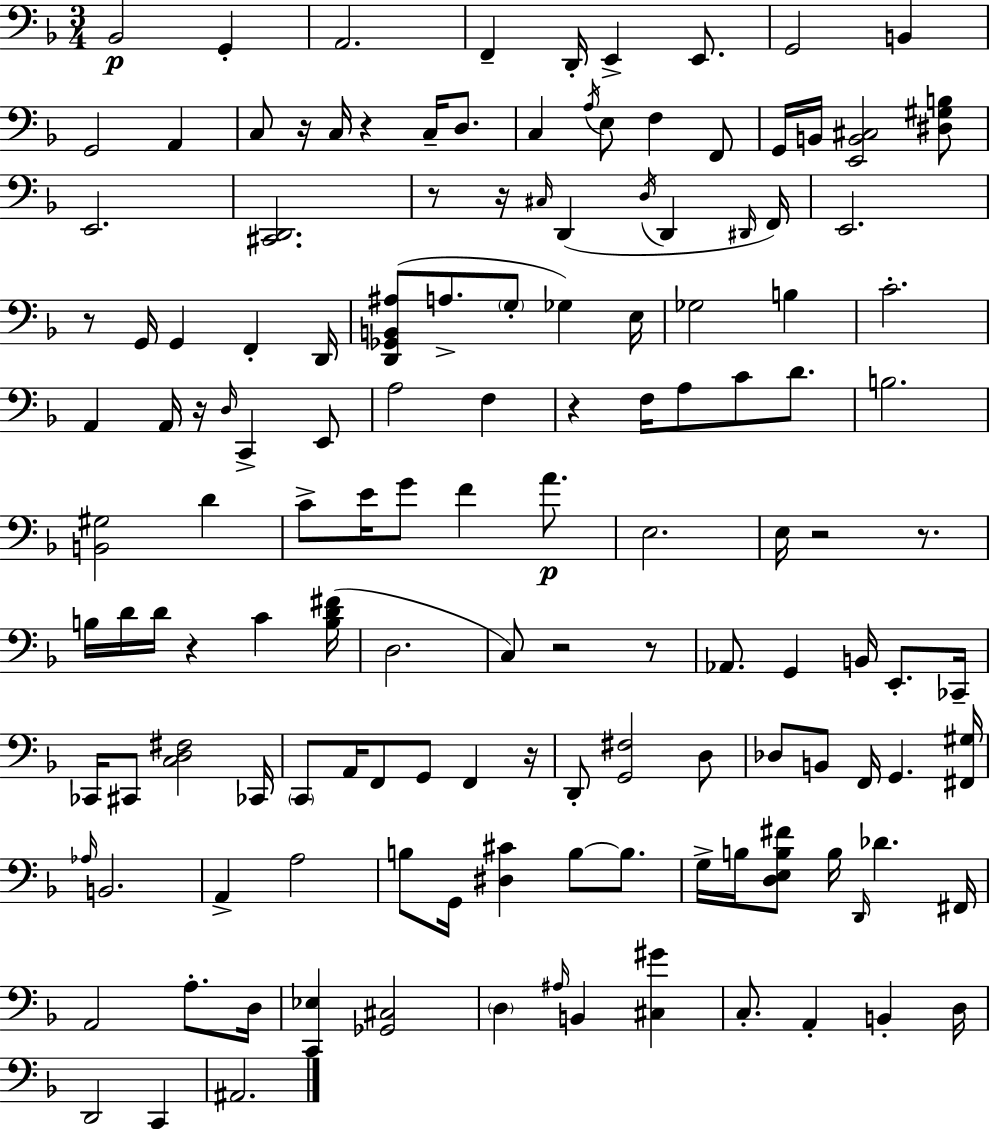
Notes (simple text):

Bb2/h G2/q A2/h. F2/q D2/s E2/q E2/e. G2/h B2/q G2/h A2/q C3/e R/s C3/s R/q C3/s D3/e. C3/q {A3/s} E3/e F3/q F2/e G2/s B2/s [E2,B2,C#3]/h [D#3,G#3,B3]/e E2/h. [C#2,D2]/h. R/e R/s {C#3/s} D2/q {D3/s} D2/q {D#2/s} F2/s E2/h. R/e G2/s G2/q F2/q D2/s [D2,Gb2,B2,A#3]/e A3/e. G3/e Gb3/q E3/s Gb3/h B3/q C4/h. A2/q A2/s R/s {D3/s} C2/q E2/e A3/h F3/q R/q F3/s A3/e C4/e D4/e. B3/h. [B2,G#3]/h D4/q C4/e E4/s G4/e F4/q A4/e. E3/h. E3/s R/h R/e. B3/s D4/s D4/s R/q C4/q [B3,D4,F#4]/s D3/h. C3/e R/h R/e Ab2/e. G2/q B2/s E2/e. Cb2/s Cb2/s C#2/e [C3,D3,F#3]/h Cb2/s C2/e A2/s F2/e G2/e F2/q R/s D2/e [G2,F#3]/h D3/e Db3/e B2/e F2/s G2/q. [F#2,G#3]/s {Ab3/s} B2/h. A2/q A3/h B3/e G2/s [D#3,C#4]/q B3/e B3/e. G3/s B3/s [D3,E3,B3,F#4]/e B3/s {D2/s} Db4/q. F#2/s A2/h A3/e. D3/s [C2,Eb3]/q [Gb2,C#3]/h D3/q {A#3/s} B2/q [C#3,G#4]/q C3/e. A2/q B2/q D3/s D2/h C2/q A#2/h.